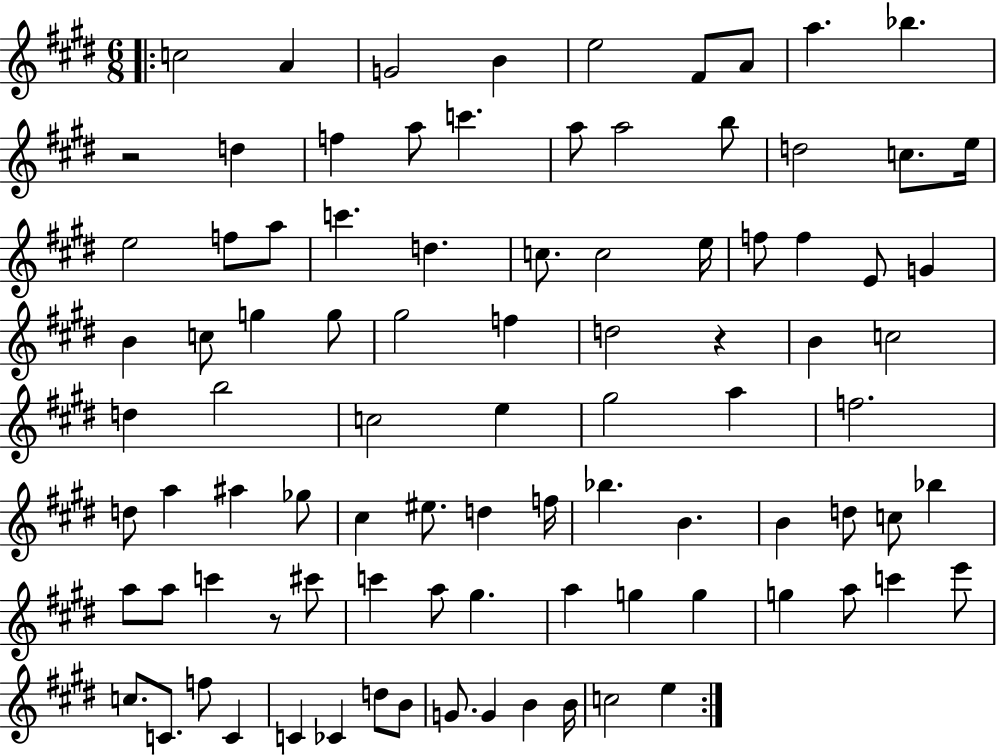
X:1
T:
M:6/8
L:1/8
K:E
|: =c4 A2 | =G4 B2 | e4 F A | a3 _b3 |
z4 =d2 | =f2 a =c'3 | a a4 b | =d4 =c3/2 e/2 |
e4 =f a | =c'3 =d3 | =c3/2 =c4 e/2 | =f =f2 E =G2 |
B2 =c =g2 =g | g4 =f2 | =d4 z2 | B2 =c4 |
=d2 b4 | =c4 e2 | g4 a2 | =f6 |
=d a2 ^a2 _g | c2 ^e3/2 =d2 =f/2 | _b3 =B3 | B2 =d =c _b2 |
a a =c'2 z ^c' | =c'2 a g3 | a2 =g2 =g2 | =g2 a =c'2 e' |
=c3/2 =C3/2 =f =C2 | =C2 _C2 =d B | =G3/2 =G2 B2 B/2 | =c4 e2 :|